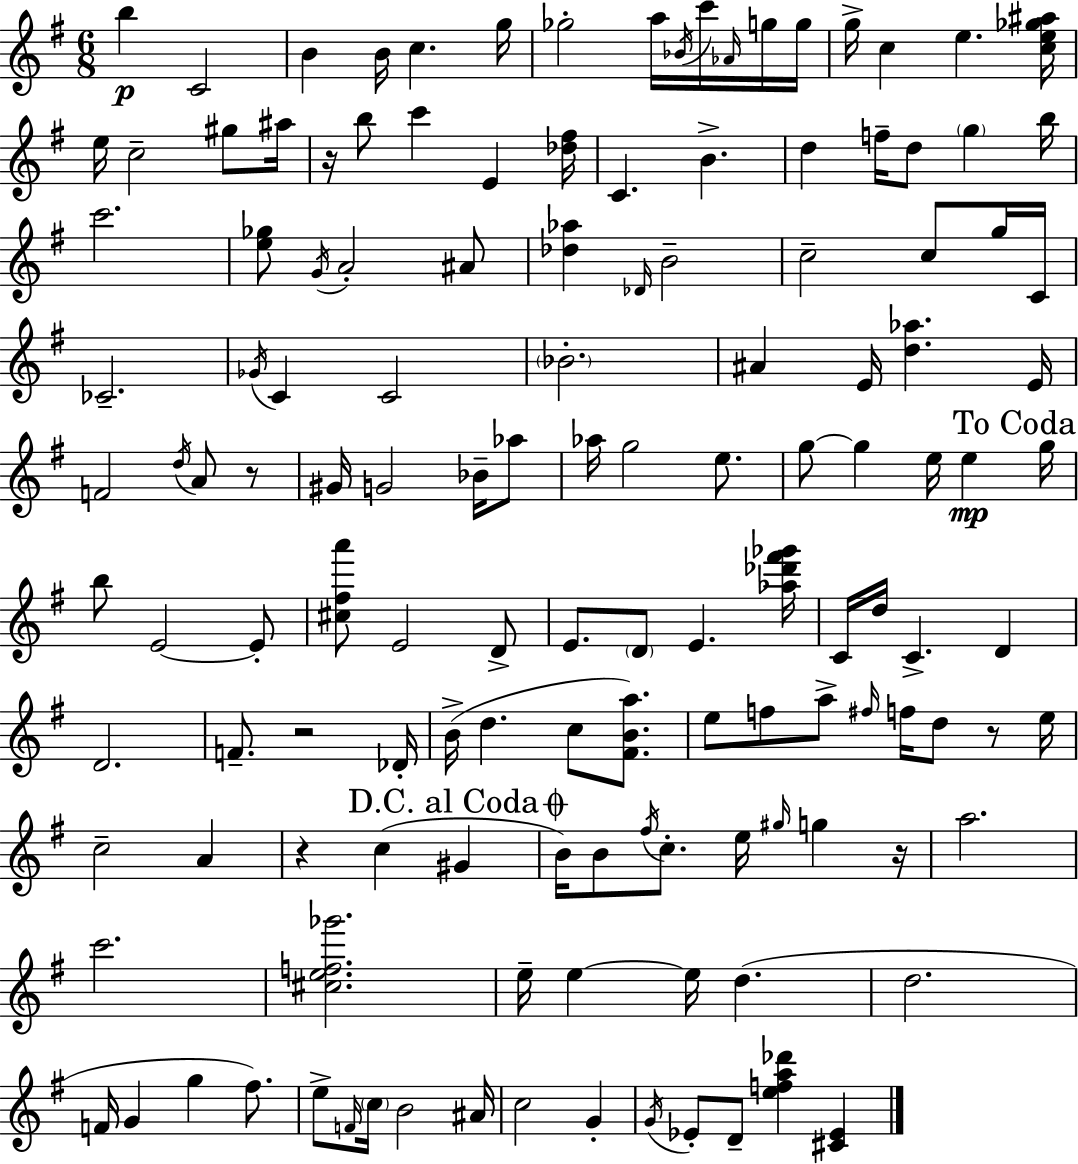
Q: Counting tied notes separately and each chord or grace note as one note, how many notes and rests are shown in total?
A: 137